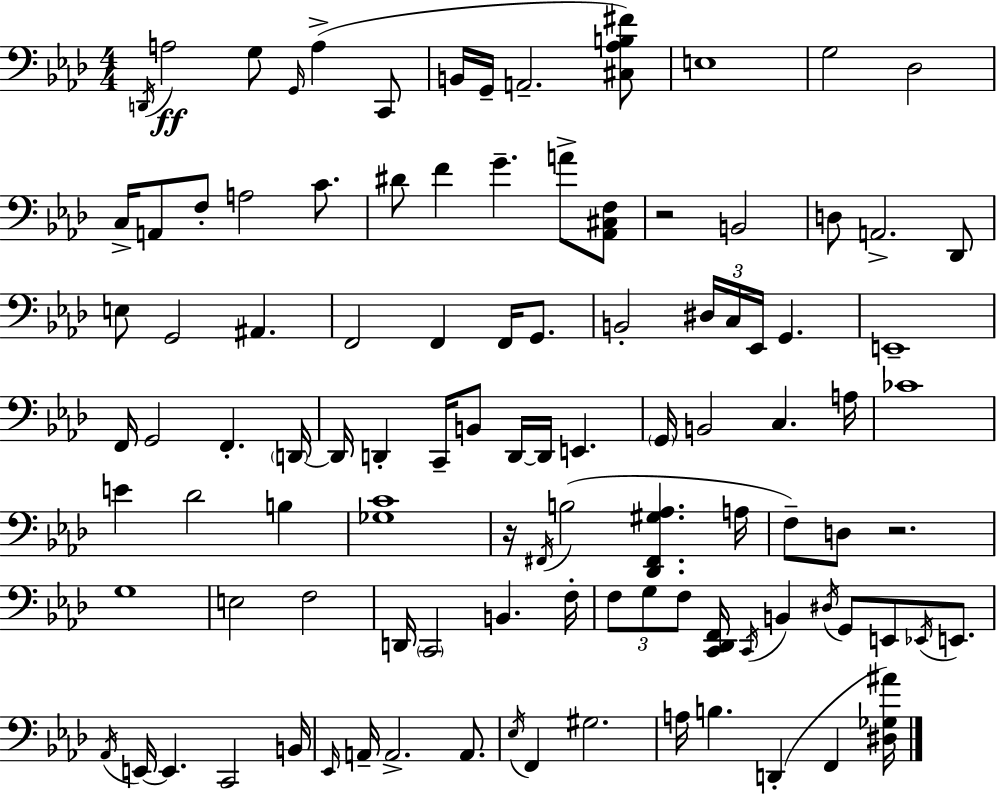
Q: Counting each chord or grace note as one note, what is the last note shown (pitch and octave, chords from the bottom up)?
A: [D#3,Gb3,A#4]